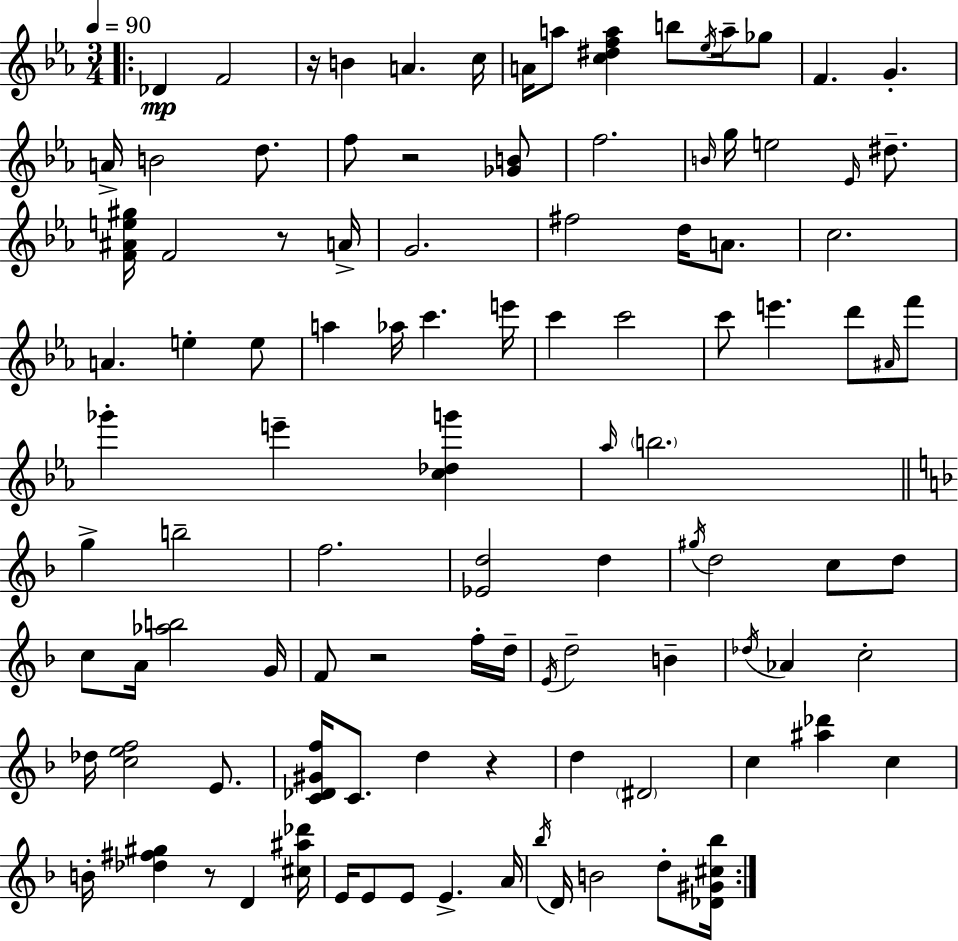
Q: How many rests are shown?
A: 6